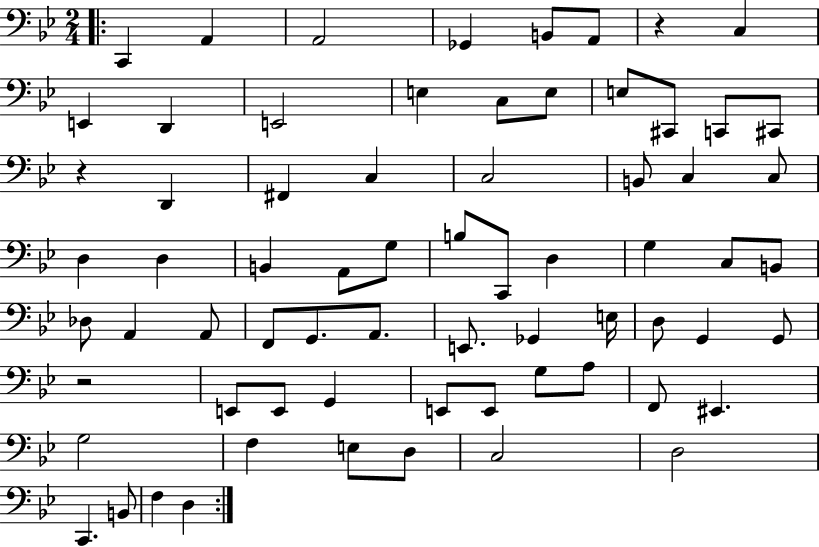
{
  \clef bass
  \numericTimeSignature
  \time 2/4
  \key bes \major
  \repeat volta 2 { \bar ".|:" c,4 a,4 | a,2 | ges,4 b,8 a,8 | r4 c4 | \break e,4 d,4 | e,2 | e4 c8 e8 | e8 cis,8 c,8 cis,8 | \break r4 d,4 | fis,4 c4 | c2 | b,8 c4 c8 | \break d4 d4 | b,4 a,8 g8 | b8 c,8 d4 | g4 c8 b,8 | \break des8 a,4 a,8 | f,8 g,8. a,8. | e,8. ges,4 e16 | d8 g,4 g,8 | \break r2 | e,8 e,8 g,4 | e,8 e,8 g8 a8 | f,8 eis,4. | \break g2 | f4 e8 d8 | c2 | d2 | \break c,4. b,8 | f4 d4 | }
}